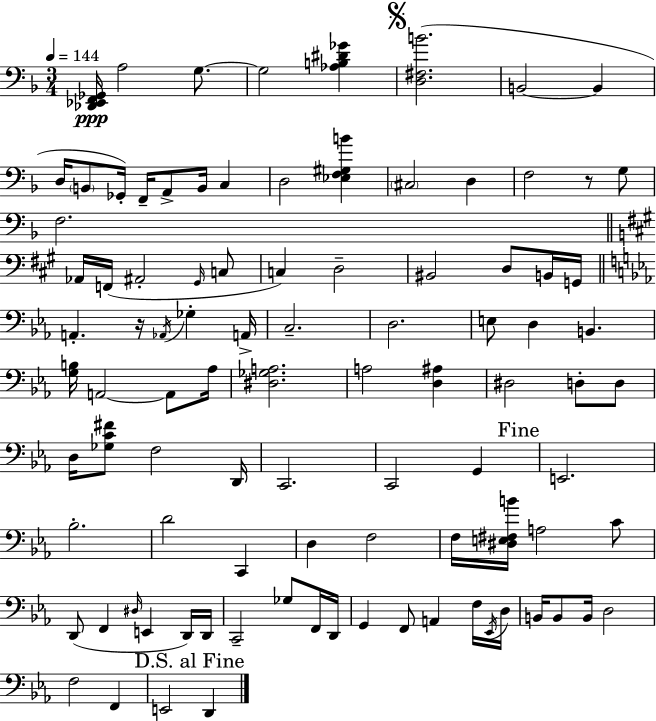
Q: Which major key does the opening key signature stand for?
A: F major